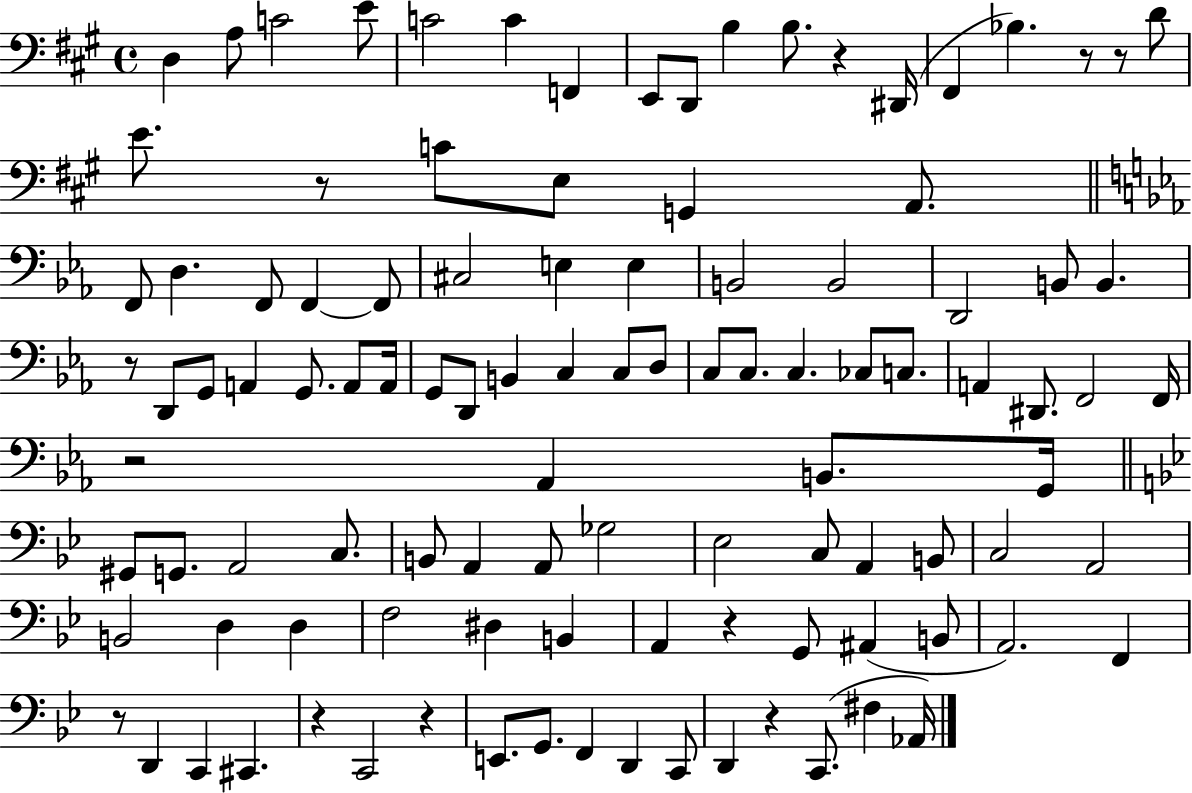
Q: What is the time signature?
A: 4/4